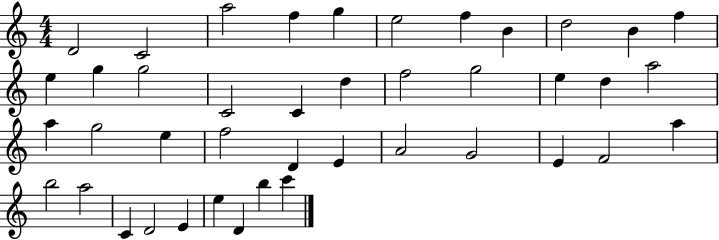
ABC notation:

X:1
T:
M:4/4
L:1/8
K:C
D4 C4 | a4 f2 g2 | e4 f2 B2 | d4 B2 f2 |
e2 g2 g4 | C4 C2 d2 | f4 g4 | e2 d2 a4 |
a2 g4 e2 | f4 D2 E2 | A4 G4 | E2 F4 a2 |
b4 a4 | C2 D4 E2 | e2 D2 b2 c'2 |]